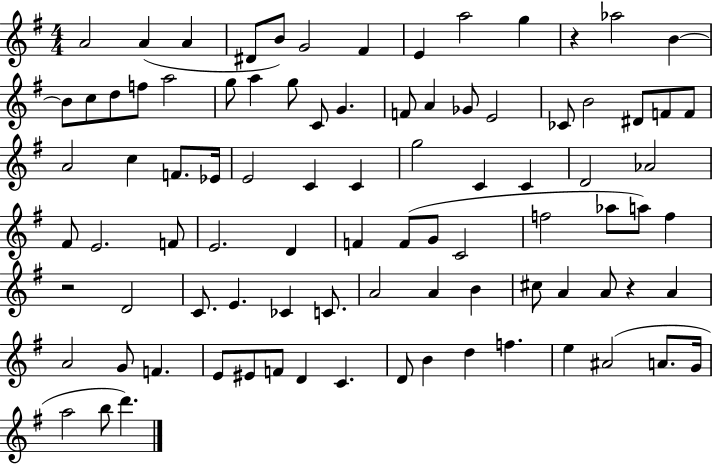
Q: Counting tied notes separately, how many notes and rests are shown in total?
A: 90